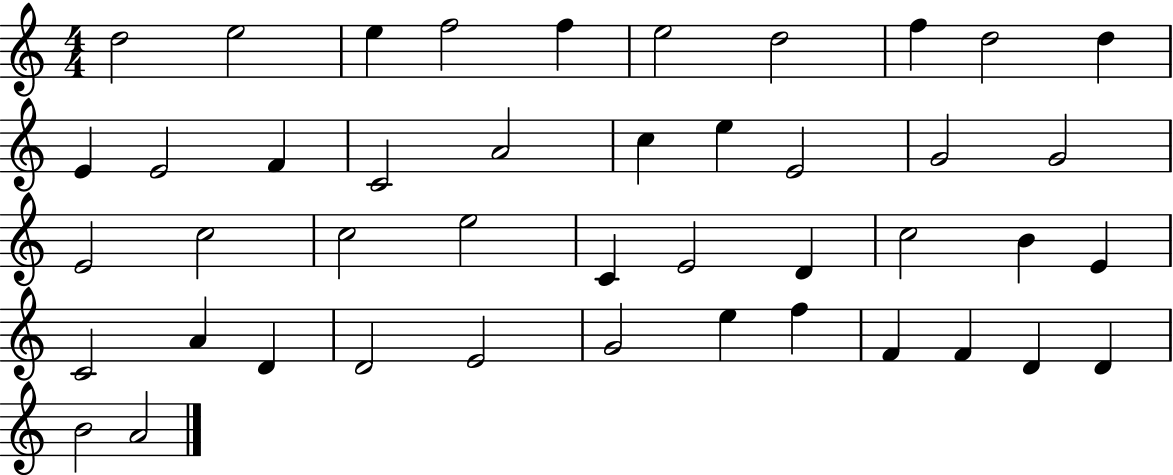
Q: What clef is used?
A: treble